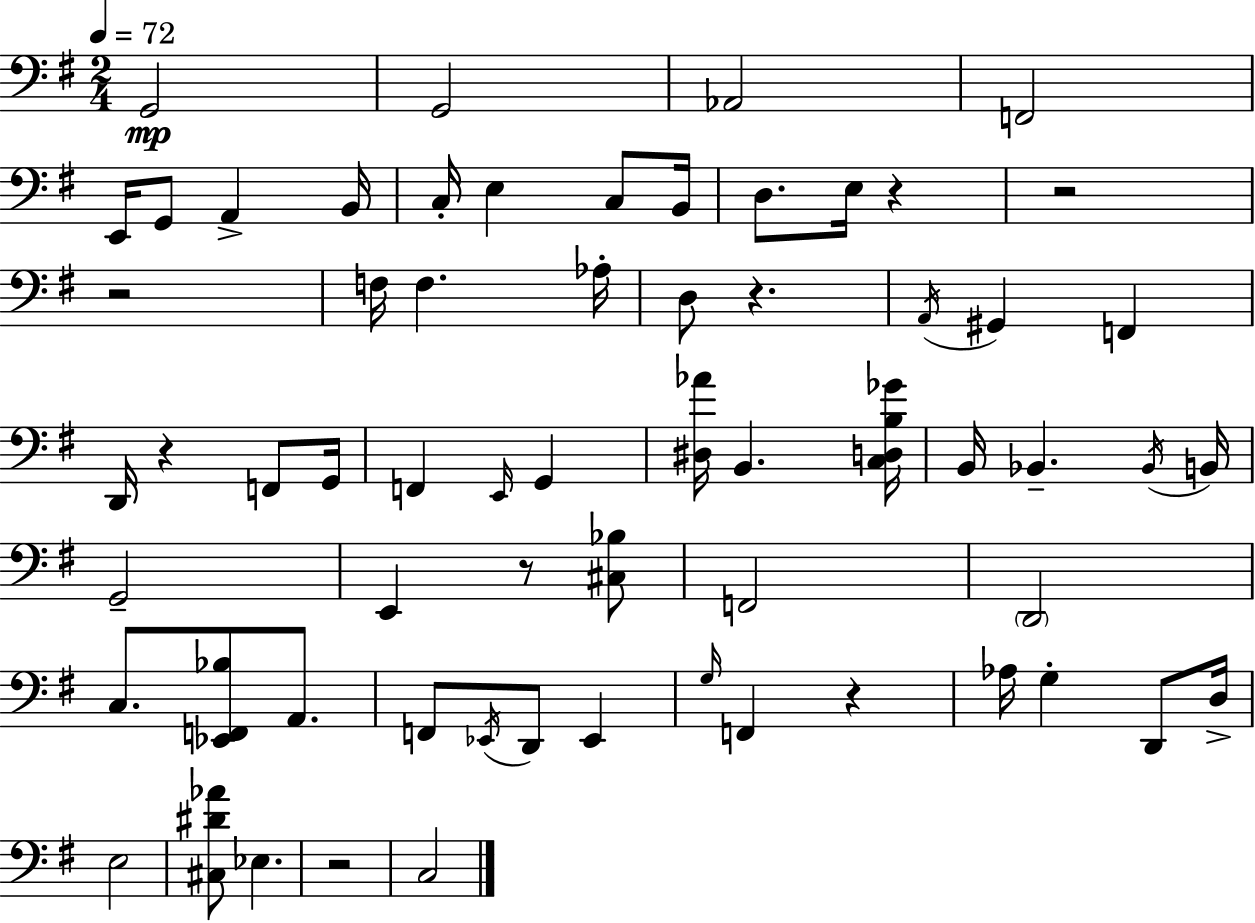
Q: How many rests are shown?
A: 8